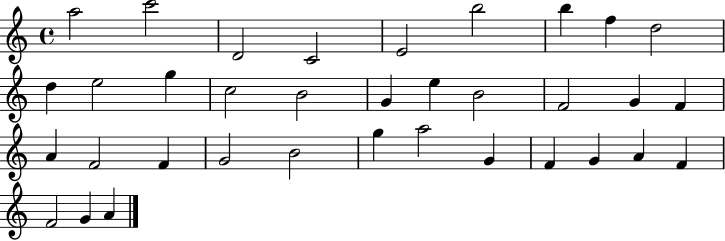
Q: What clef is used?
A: treble